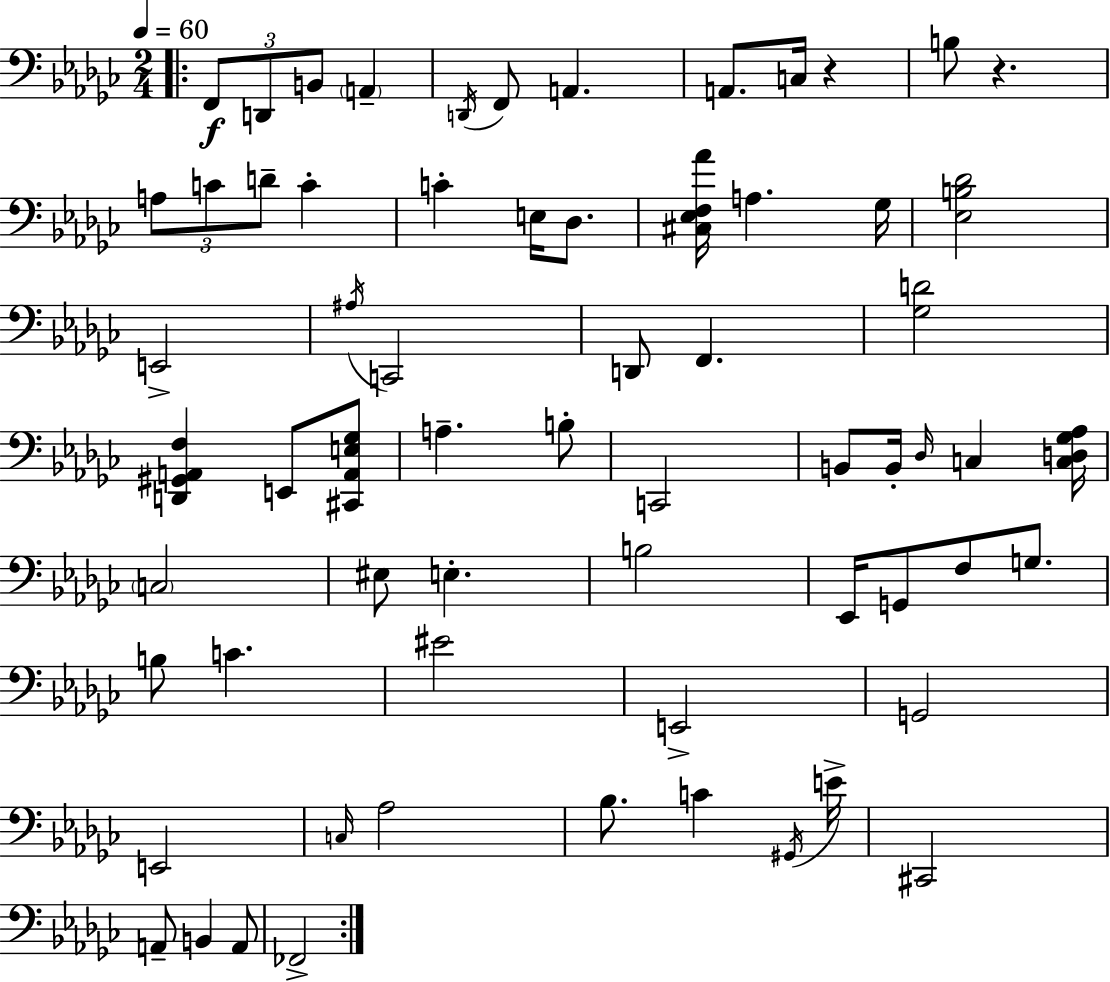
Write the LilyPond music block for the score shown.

{
  \clef bass
  \numericTimeSignature
  \time 2/4
  \key ees \minor
  \tempo 4 = 60
  \repeat volta 2 { \bar ".|:" \tuplet 3/2 { f,8\f d,8 b,8 } \parenthesize a,4-- | \acciaccatura { d,16 } f,8 a,4. | a,8. c16 r4 | b8 r4. | \break \tuplet 3/2 { a8 c'8 d'8-- } c'4-. | c'4-. e16 des8. | <cis ees f aes'>16 a4. ges16 | <ees b des'>2 | \break e,2-> | \acciaccatura { ais16 } c,2 | d,8 f,4. | <ges d'>2 | \break <d, gis, a, f>4 e,8 <cis, a, e ges>8 | a4.-- b8-. | c,2 | b,8 b,16-. \grace { des16 } c4 <c d ges aes>16 | \break \parenthesize c2 | eis8 e4.-. | b2 | ees,16 g,8 f8 g8. | \break b8 c'4. | eis'2 | e,2-> | g,2 | \break e,2 | \grace { c16 } aes2 | bes8. c'4 \acciaccatura { gis,16 } e'16-> | cis,2 | \break a,8-- b,4 a,8 | fes,2-> | }
}